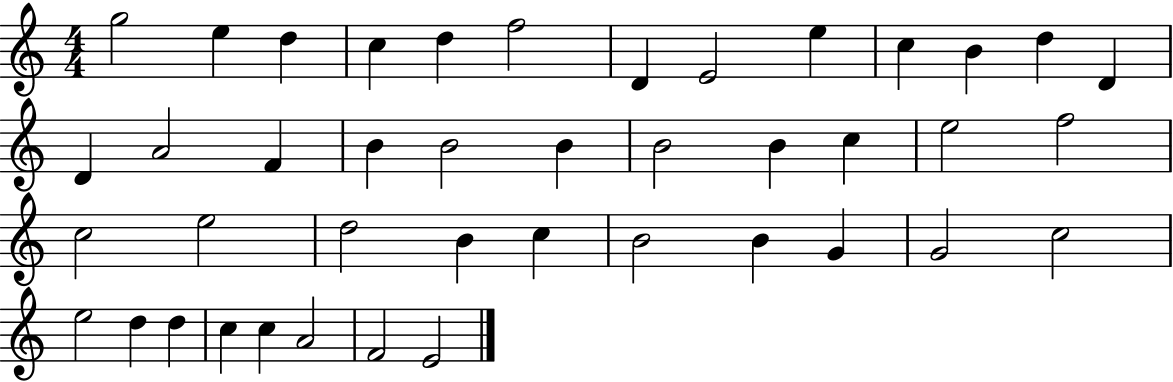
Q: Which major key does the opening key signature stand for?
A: C major